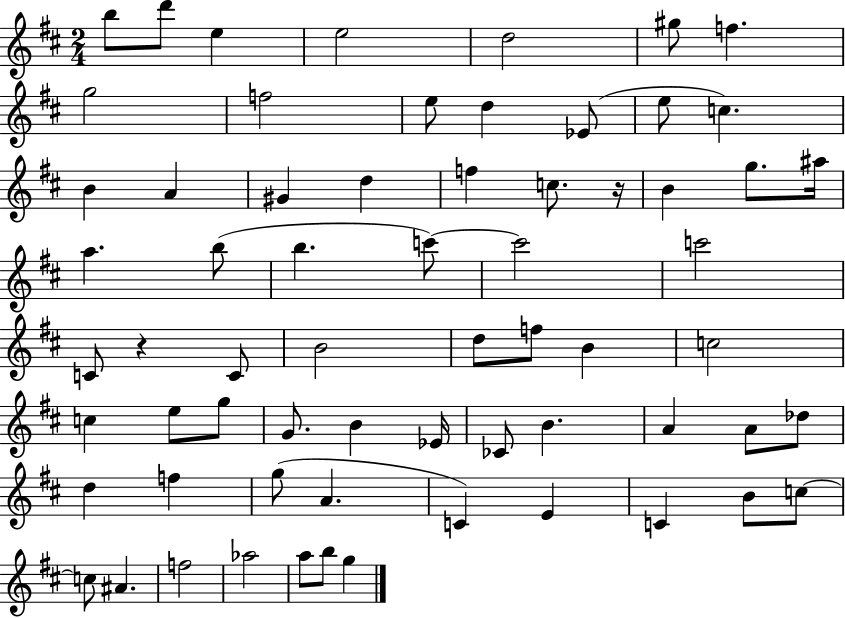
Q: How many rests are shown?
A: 2